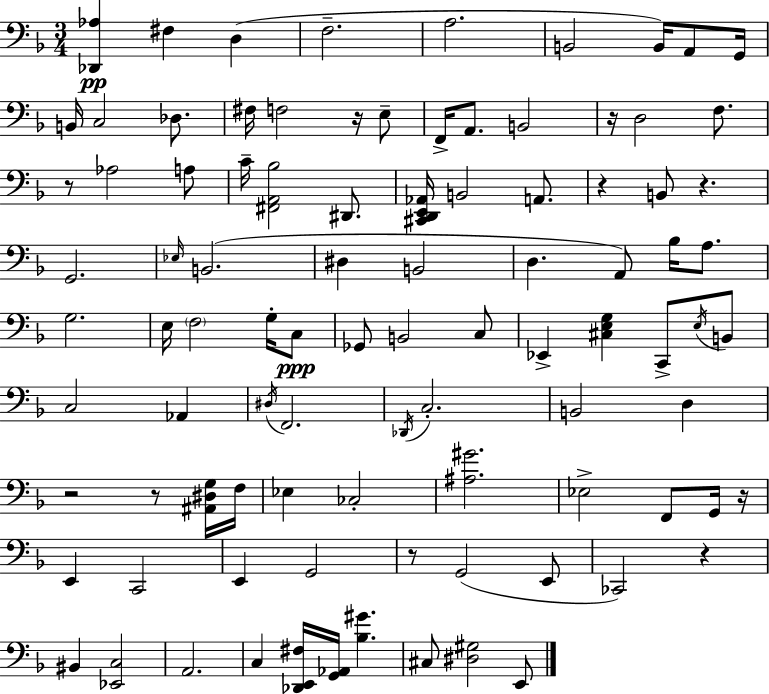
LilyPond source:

{
  \clef bass
  \numericTimeSignature
  \time 3/4
  \key d \minor
  <des, aes>4\pp fis4 d4( | f2.-- | a2. | b,2 b,16) a,8 g,16 | \break b,16 c2 des8. | fis16 f2 r16 e8-- | f,16-> a,8. b,2 | r16 d2 f8. | \break r8 aes2 a8 | c'16-- <fis, a, bes>2 dis,8. | <cis, d, e, aes,>16 b,2 a,8. | r4 b,8 r4. | \break g,2. | \grace { ees16 }( b,2. | dis4 b,2 | d4. a,8) bes16 a8. | \break g2. | e16 \parenthesize f2 g16-. c8\ppp | ges,8 b,2 c8 | ees,4-> <cis e g>4 c,8-> \acciaccatura { e16 } b,8 | \break c2 aes,4 | \acciaccatura { dis16 } f,2. | \acciaccatura { des,16 } c2.-. | b,2 d4 | \break r2 r8 <ais, dis g>16 f16 | ees4 ces2-. | <ais gis'>2. | ees2-> f,8 g,16 r16 | \break e,4 c,2 | e,4 g,2 | r8 g,2( e,8 | ces,2) r4 | \break bis,4 <ees, c>2 | a,2. | c4 <des, e, fis>16 <g, aes,>16 <bes gis'>4. | cis8 <dis gis>2 e,8 | \break \bar "|."
}